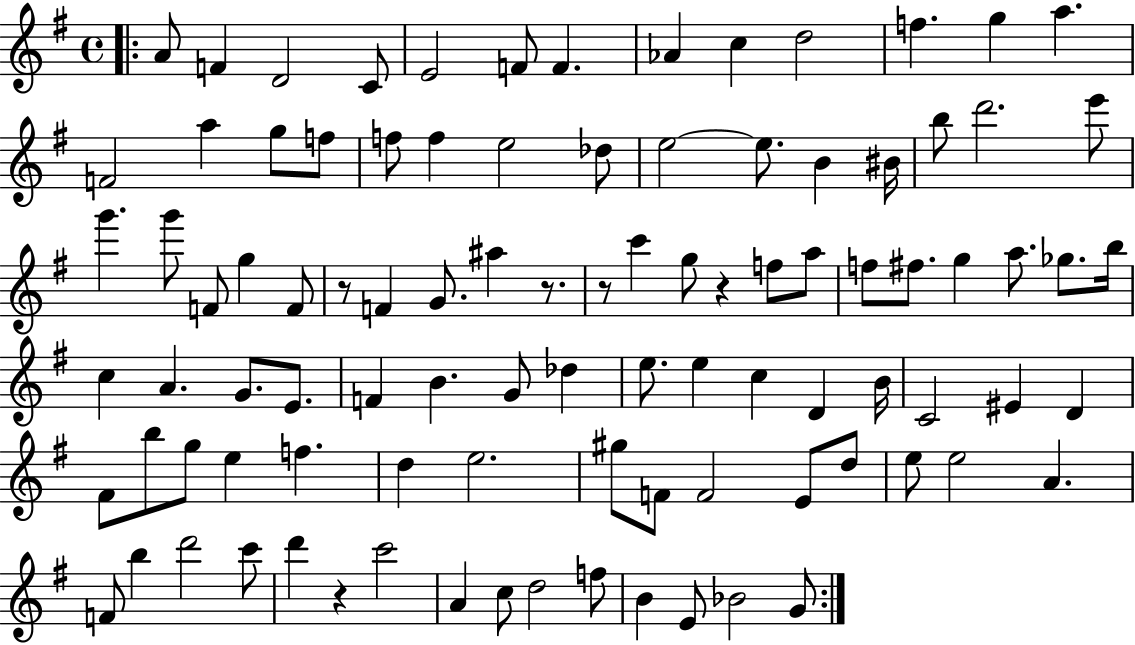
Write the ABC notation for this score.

X:1
T:
M:C
L:1/8
K:G
|: A =F2 D4 C | E4 =F =F3 | _A2 c2 d4 | =f3 g2 a3 |
=F4 a2 g =f | =f =f2 e4 _d | e4- e3/2 B2 ^B/2 | b d'6 e' |
g'3 g' =F g2 =F | z =F2 G3/2 ^a2 z3/2 | z c'2 g z2 =f a | =f ^f3/2 g2 a3/2 _g3/2 b/2 |
c2 A3 G3/2 E3/2 | =F2 B3 G _d2 | e3/2 e2 c2 D2 B/2 | C4 ^E2 D2 |
F b g e2 =f3 | d2 e6 | ^g =F =F4 E d | e e4 A3 |
=F b2 d'4 c' | d'2 z2 c'4 | A2 c d4 =f | B2 E _B4 G :|